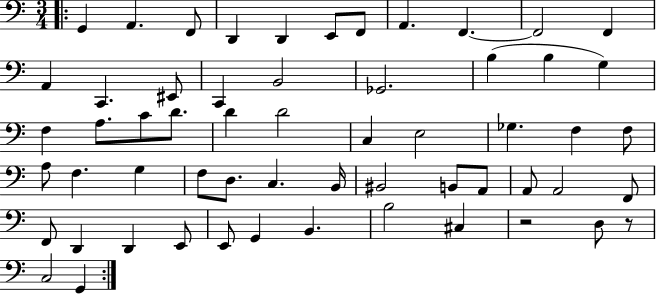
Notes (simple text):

G2/q A2/q. F2/e D2/q D2/q E2/e F2/e A2/q. F2/q. F2/h F2/q A2/q C2/q. E#2/e C2/q B2/h Gb2/h. B3/q B3/q G3/q F3/q A3/e. C4/e D4/e. D4/q D4/h C3/q E3/h Gb3/q. F3/q F3/e A3/e F3/q. G3/q F3/e D3/e. C3/q. B2/s B#2/h B2/e A2/e A2/e A2/h F2/e F2/e D2/q D2/q E2/e E2/e G2/q B2/q. B3/h C#3/q R/h D3/e R/e C3/h G2/q